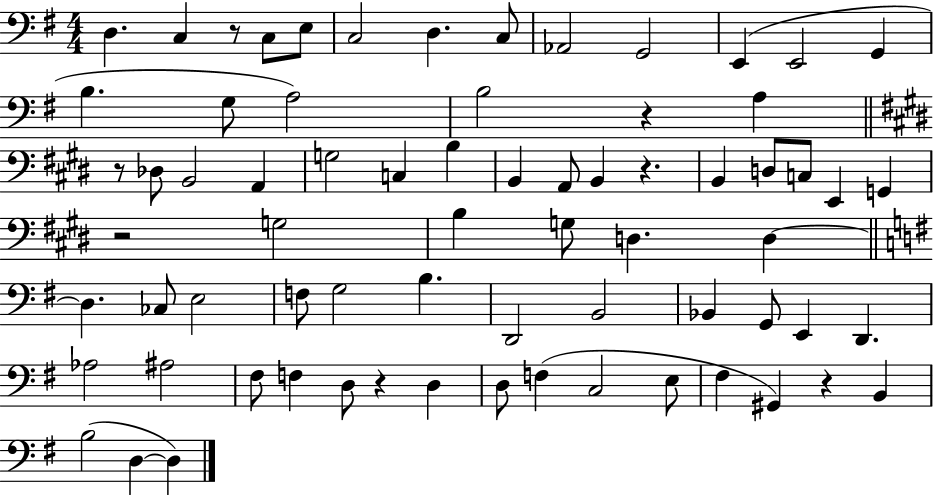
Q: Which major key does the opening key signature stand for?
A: G major